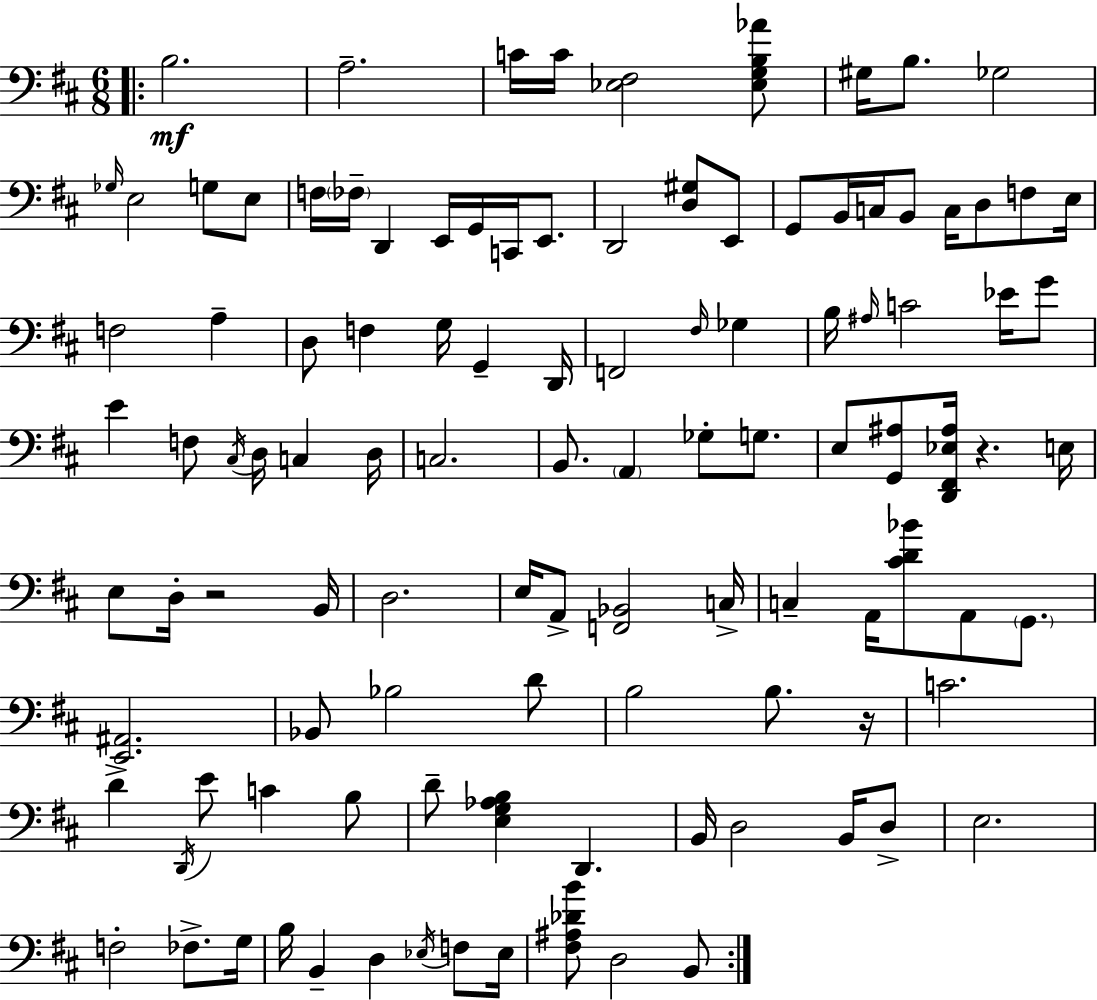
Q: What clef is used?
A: bass